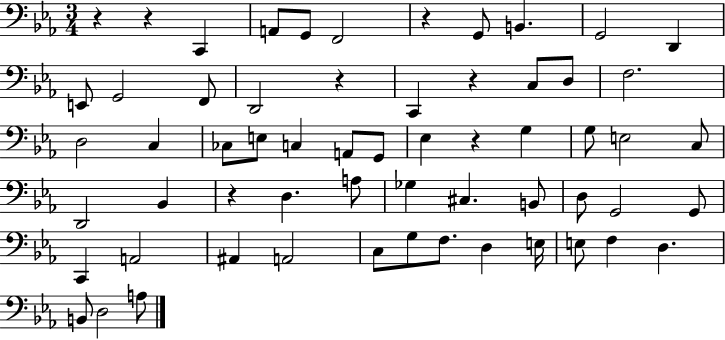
{
  \clef bass
  \numericTimeSignature
  \time 3/4
  \key ees \major
  r4 r4 c,4 | a,8 g,8 f,2 | r4 g,8 b,4. | g,2 d,4 | \break e,8 g,2 f,8 | d,2 r4 | c,4 r4 c8 d8 | f2. | \break d2 c4 | ces8 e8 c4 a,8 g,8 | ees4 r4 g4 | g8 e2 c8 | \break d,2 bes,4 | r4 d4. a8 | ges4 cis4. b,8 | d8 g,2 g,8 | \break c,4 a,2 | ais,4 a,2 | c8 g8 f8. d4 e16 | e8 f4 d4. | \break b,8 d2 a8 | \bar "|."
}